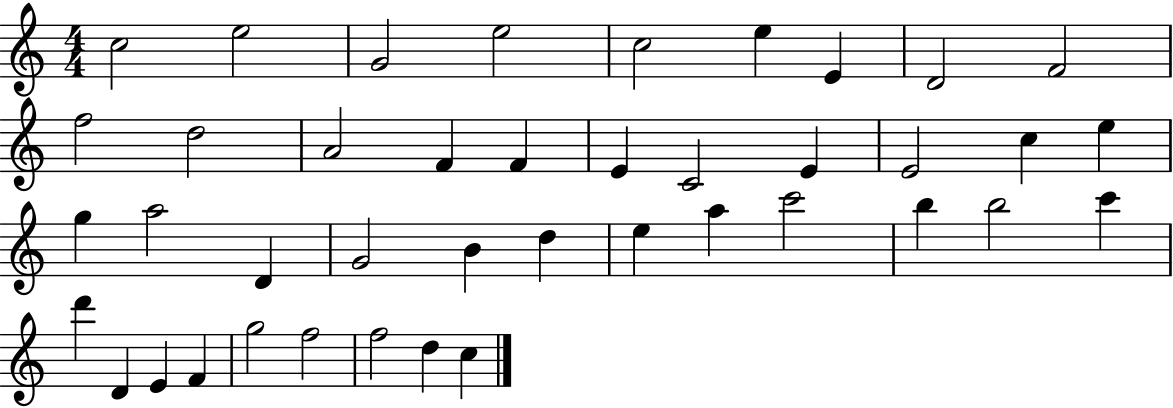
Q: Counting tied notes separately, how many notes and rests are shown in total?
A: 41